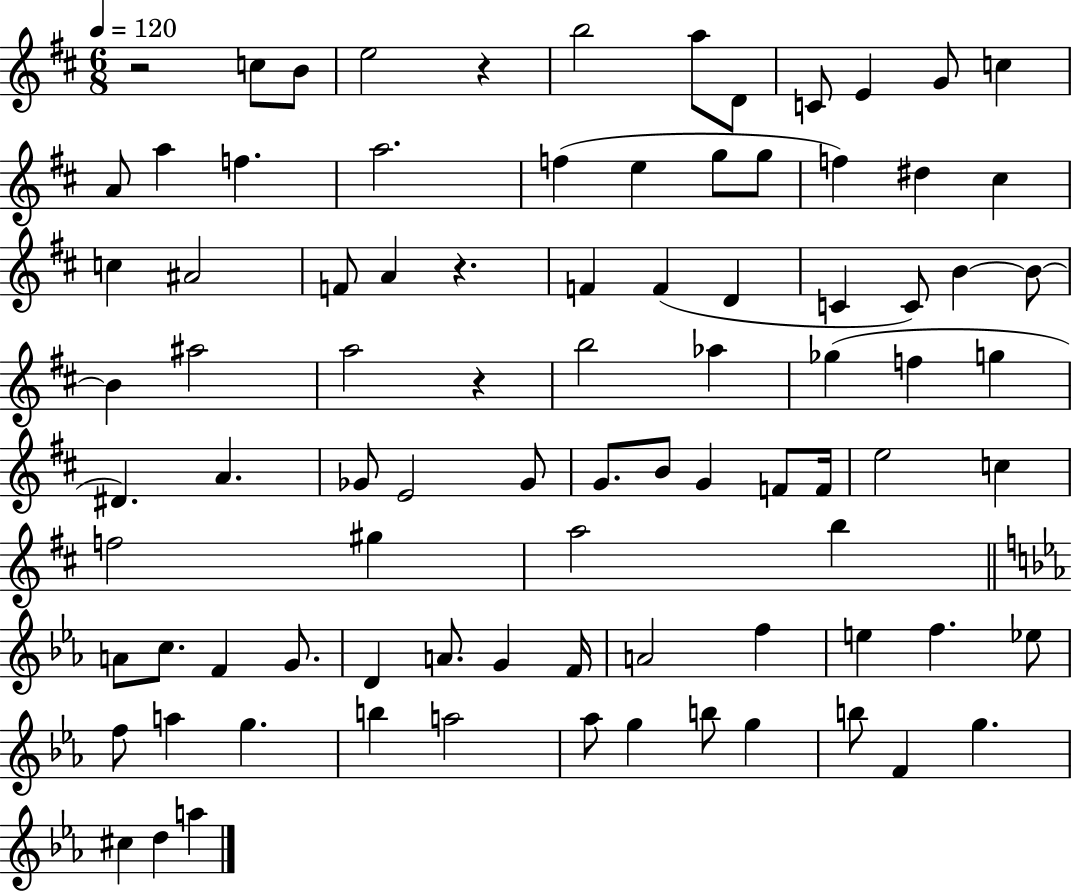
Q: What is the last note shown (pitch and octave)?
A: A5